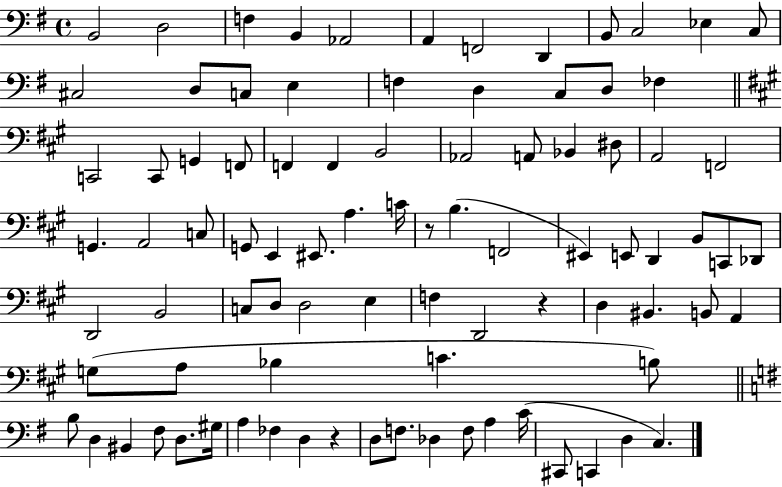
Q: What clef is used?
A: bass